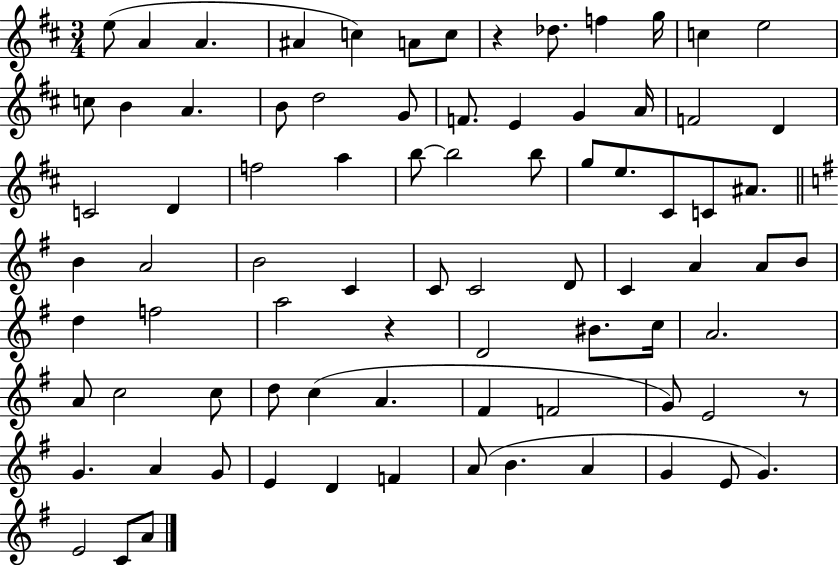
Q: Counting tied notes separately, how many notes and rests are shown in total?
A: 82